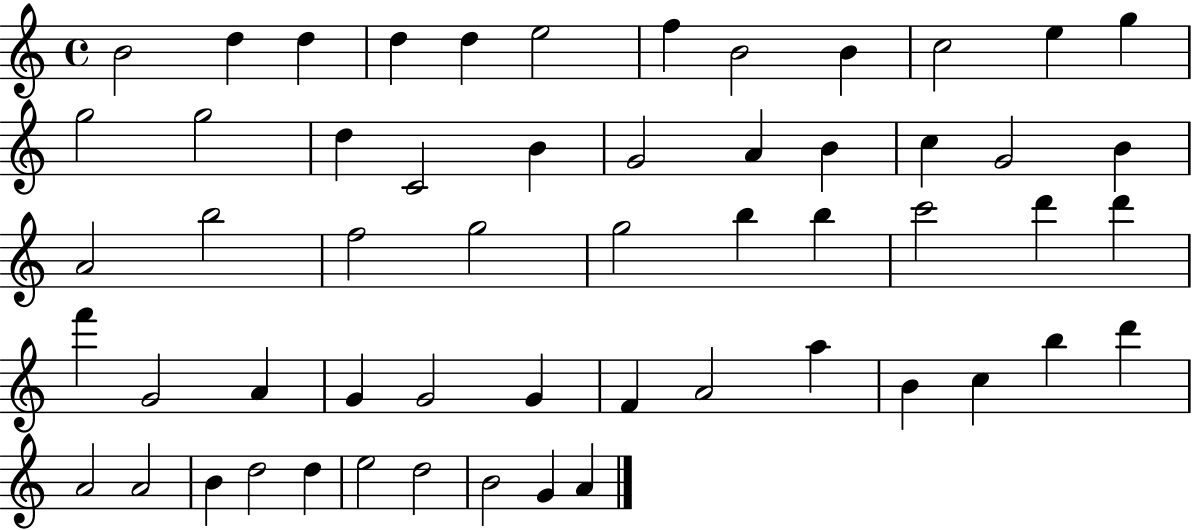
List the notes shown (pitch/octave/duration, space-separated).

B4/h D5/q D5/q D5/q D5/q E5/h F5/q B4/h B4/q C5/h E5/q G5/q G5/h G5/h D5/q C4/h B4/q G4/h A4/q B4/q C5/q G4/h B4/q A4/h B5/h F5/h G5/h G5/h B5/q B5/q C6/h D6/q D6/q F6/q G4/h A4/q G4/q G4/h G4/q F4/q A4/h A5/q B4/q C5/q B5/q D6/q A4/h A4/h B4/q D5/h D5/q E5/h D5/h B4/h G4/q A4/q